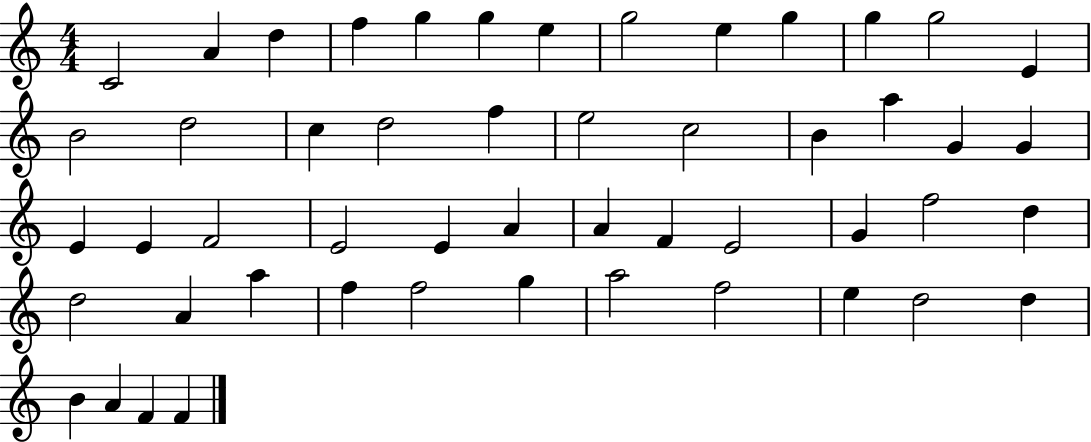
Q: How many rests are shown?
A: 0